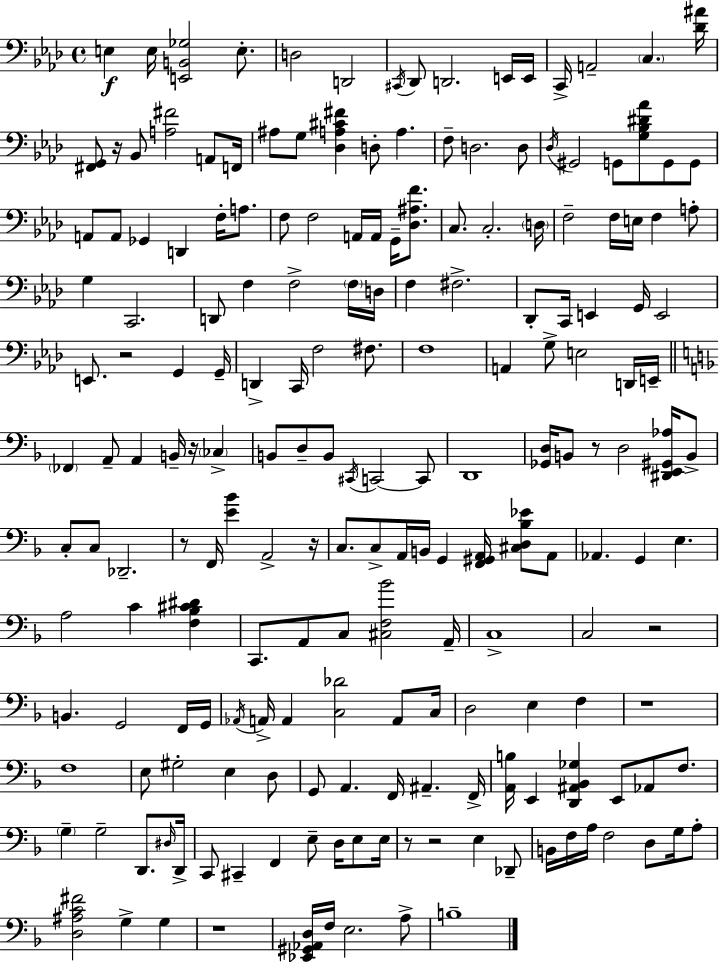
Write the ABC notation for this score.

X:1
T:
M:C
L:1/8
K:Ab clef=bass
!f!=E,2 =E,/2 [=E,,=B,,_G,]4 .=E,3/2 | =D,4 =D,,4 | {/^C,,/2} D,, =D,,6 =E,,/2 =E,,/2 | !accent!C,,/2 !tenuto!=A,,4 C,3 [D^A]/2 |
[^F,,G,,] z/2 B,, [=A,^F]4 =A,, =F,,/2 | ^A, G, [D,=A,^C^F]2 .=D, =A,3 | !tenuto!F, =D,6 =D, | {/D,/2} ^G,,4 =G,, [=G,B,^DA] =G,, =G,, |
=A,, =A,, _G,,2 =D,,2 .F,/2 =A,3/2 | F, F,4 =A,,/2 =A,,/2 !tenuto!G,,/2 [D,^A,F]3/2 | C,3/2 .C,6 =D,/2 | !tenuto!F,4 F,/2 =E,/2 F,2 .=A, |
G,2 C,,6 | =D,, F,2 !accent!F,4 F,/2 =D,/2 | F,2 !accent!^F,6 | .D,, C,,/2 =E,,2 G,,/2 =E,,4 |
=E,,3/2 z4 G,,2 !tenuto!G,,/2 | !accent!=D,,2 C,,/2 F,4 ^F,3/2 | F,8 | =A,,2 !accent!G, =E,4 =D,,/2 !tenuto!=E,,/2 ||
K:F clef=bass
_F,,2 !tenuto!A,, A,,2 !tenuto!=B,,/2 z/2 !accent!_C,2 | =B,, !tenuto!D, =B,, {/^C,,/2} =C,,4- =C,, | D,,8 | [_G,,D,]/2 =B,, z D,4 [^D,,E,,^G,,_A,]/2 !accent!=B,, |
.C, C, !tenuto!_D,,6 | z F,,/2 [EB]2 !accent!A,,4 z/2 | C,3/2 !accent!C, A,,/2 =B,,/2 G,,2 [F,,^G,,A,,]/2 [^C,D,_B,_E] A,, | _A,,3 G,,2 E,3 |
A,4 C2 [F,B,^C^D]2 | C,,3/2 A,, C, [^C,F,B]4 !tenuto!A,,/2 | !accent!C,8 | C,4 z4 |
=B,,3 G,,4 F,,/2 G,,/2 | {/_A,,/2} !accent!=A,,/2 =A,,2 [C,_D]4 =A,, C,/2 | D,4 E,2 F,2 | z8 |
F,8 | E, .^G,4 E,2 D, | G,, A,,3 F,,/2 !tenuto!^A,,3 !accent!F,,/2 | [A,,=B,]/2 E,,2 [D,,^A,,_B,,_G,]2 E,, _A,, F,3/2 |
!tenuto!G,2 !tenuto!G,4 D,,3/2 {^D,/2} !accent!=D,,/2 | C,, !tenuto!^C,,2 F,,2 !tenuto!E, D,/2 E, E,/2 | z z4 E,2 !tenuto!_D,, | =B,,/2 F,/2 A,/2 F,4 D, G,/2 .A, |
[D,^A,C^F]4 !accent!G,2 G,2 | z8 | [_E,,^G,,_A,,D,]/2 F,/2 =E,6 !accent!=A, | !tenuto!=B,8 |]